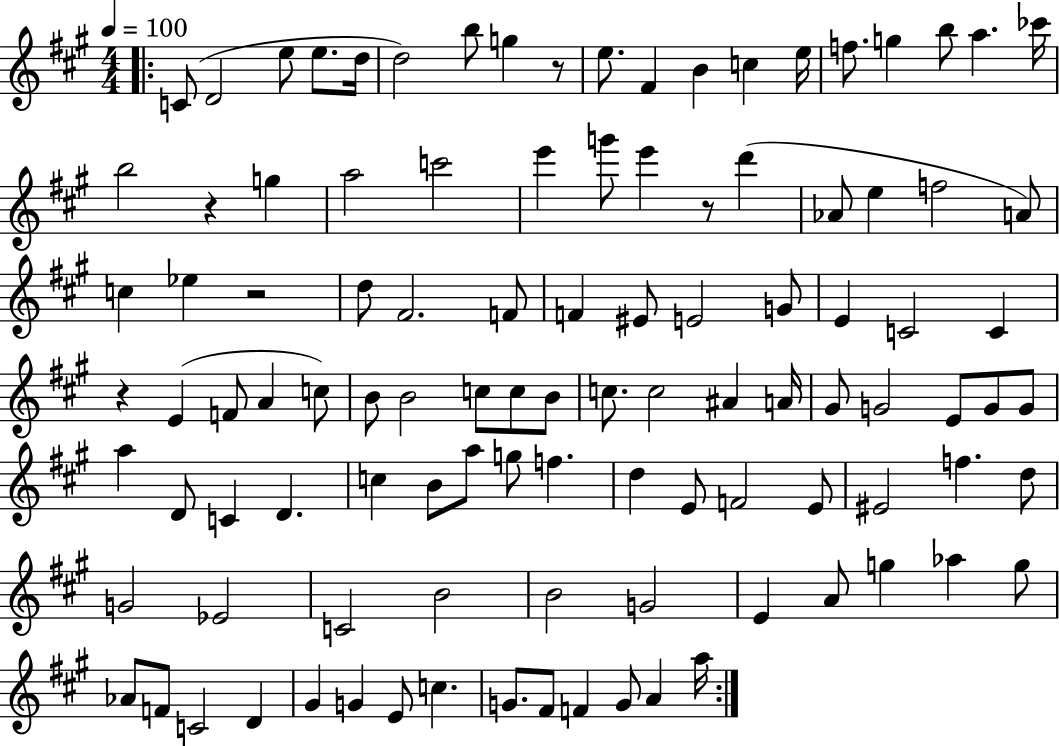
C4/e D4/h E5/e E5/e. D5/s D5/h B5/e G5/q R/e E5/e. F#4/q B4/q C5/q E5/s F5/e. G5/q B5/e A5/q. Cb6/s B5/h R/q G5/q A5/h C6/h E6/q G6/e E6/q R/e D6/q Ab4/e E5/q F5/h A4/e C5/q Eb5/q R/h D5/e F#4/h. F4/e F4/q E#4/e E4/h G4/e E4/q C4/h C4/q R/q E4/q F4/e A4/q C5/e B4/e B4/h C5/e C5/e B4/e C5/e. C5/h A#4/q A4/s G#4/e G4/h E4/e G4/e G4/e A5/q D4/e C4/q D4/q. C5/q B4/e A5/e G5/e F5/q. D5/q E4/e F4/h E4/e E#4/h F5/q. D5/e G4/h Eb4/h C4/h B4/h B4/h G4/h E4/q A4/e G5/q Ab5/q G5/e Ab4/e F4/e C4/h D4/q G#4/q G4/q E4/e C5/q. G4/e. F#4/e F4/q G4/e A4/q A5/s